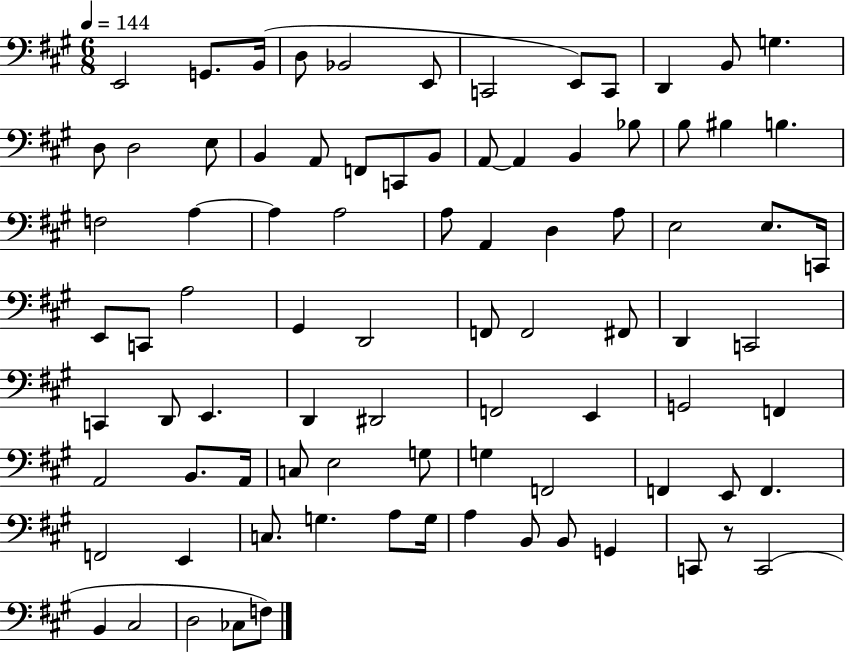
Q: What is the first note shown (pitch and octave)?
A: E2